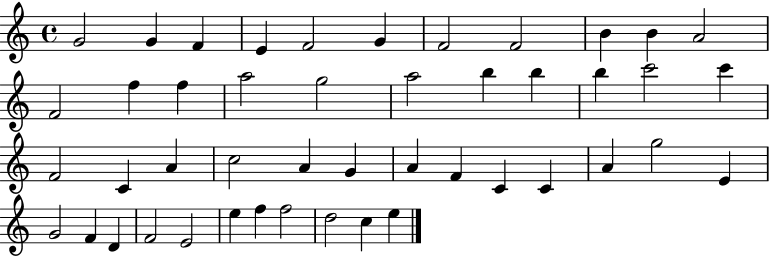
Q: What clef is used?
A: treble